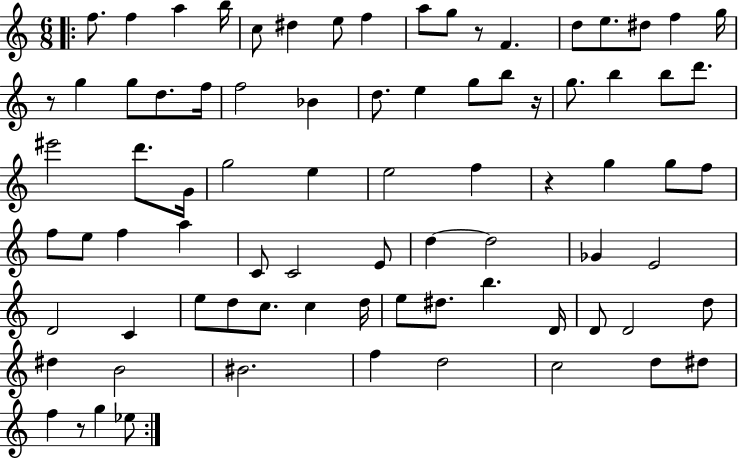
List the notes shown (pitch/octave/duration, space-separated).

F5/e. F5/q A5/q B5/s C5/e D#5/q E5/e F5/q A5/e G5/e R/e F4/q. D5/e E5/e. D#5/e F5/q G5/s R/e G5/q G5/e D5/e. F5/s F5/h Bb4/q D5/e. E5/q G5/e B5/e R/s G5/e. B5/q B5/e D6/e. E#6/h D6/e. G4/s G5/h E5/q E5/h F5/q R/q G5/q G5/e F5/e F5/e E5/e F5/q A5/q C4/e C4/h E4/e D5/q D5/h Gb4/q E4/h D4/h C4/q E5/e D5/e C5/e. C5/q D5/s E5/e D#5/e. B5/q. D4/s D4/e D4/h D5/e D#5/q B4/h B#4/h. F5/q D5/h C5/h D5/e D#5/e F5/q R/e G5/q Eb5/e